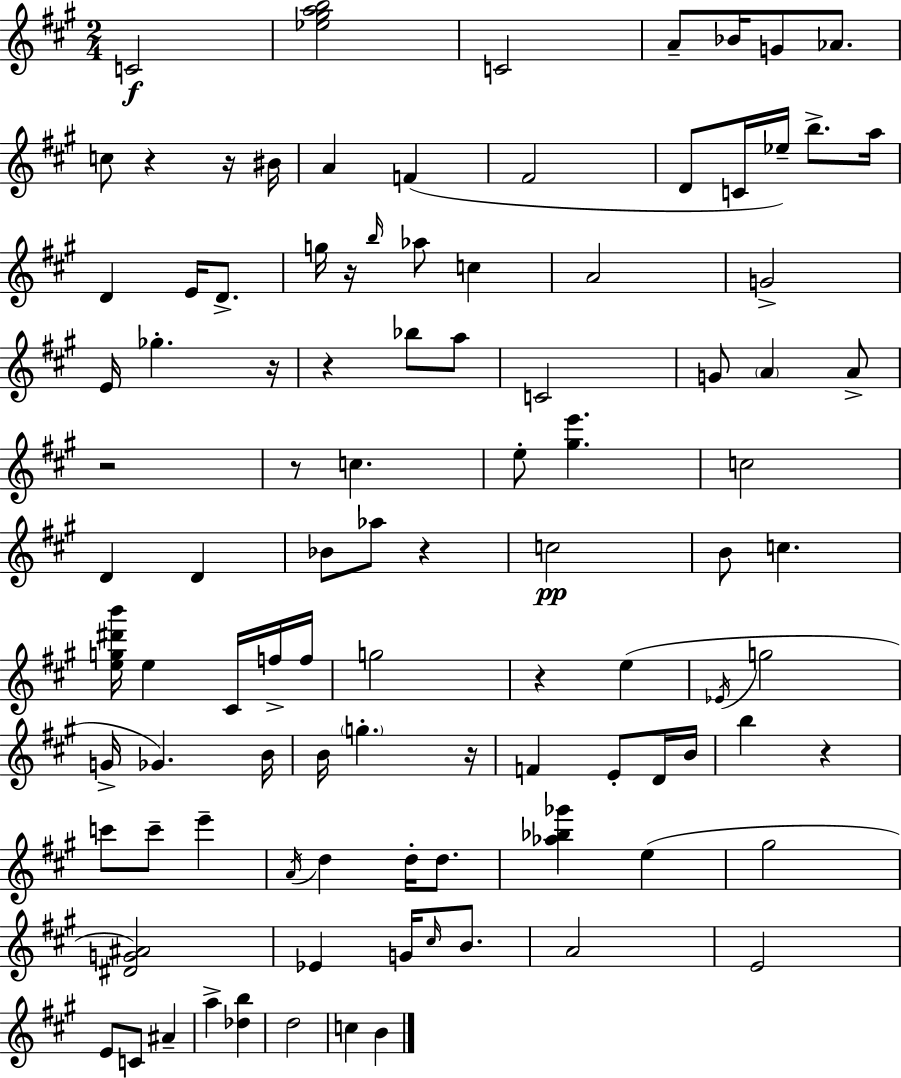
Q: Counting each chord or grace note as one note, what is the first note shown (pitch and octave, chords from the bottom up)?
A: C4